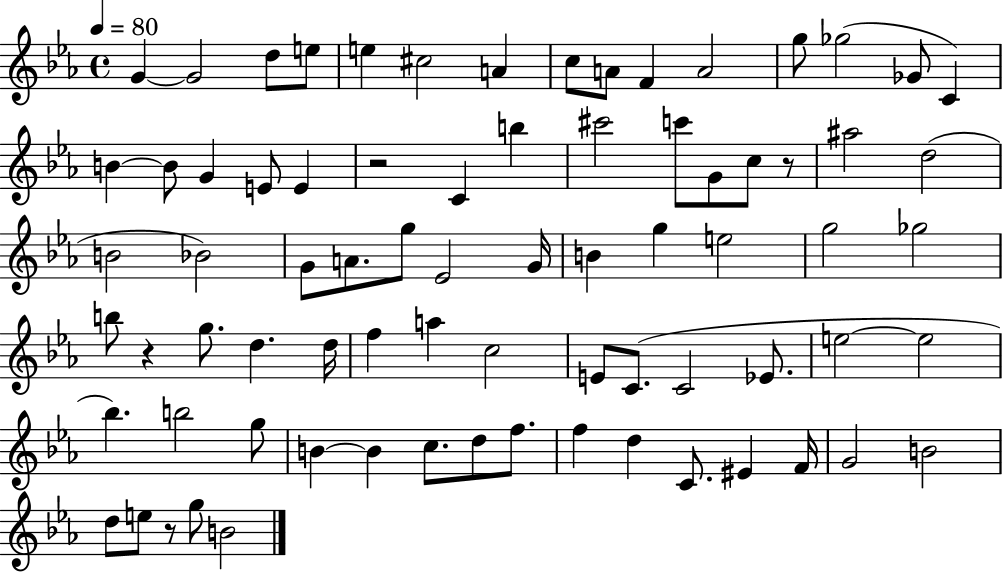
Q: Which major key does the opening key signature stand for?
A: Eb major